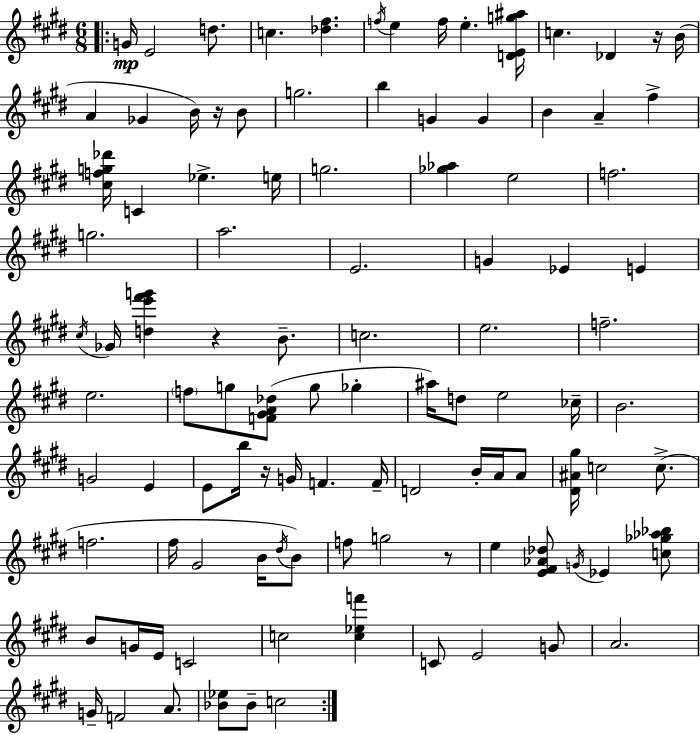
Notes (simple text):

G4/s E4/h D5/e. C5/q. [Db5,F#5]/q. {F5/s} E5/q F5/s E5/q. [D4,E4,G5,A#5]/s C5/q. Db4/q R/s B4/s A4/q Gb4/q B4/s R/s B4/e G5/h. B5/q G4/q G4/q B4/q A4/q F#5/q [C#5,F5,G5,Db6]/s C4/q Eb5/q. E5/s G5/h. [Gb5,Ab5]/q E5/h F5/h. G5/h. A5/h. E4/h. G4/q Eb4/q E4/q {C#5/s} Gb4/s [D5,E6,F#6,G6]/q R/q B4/e. C5/h. E5/h. F5/h. E5/h. F5/e G5/e [F4,G#4,A4,Db5]/e G5/e Gb5/q A#5/s D5/e E5/h Cb5/s B4/h. G4/h E4/q E4/e B5/s R/s G4/s F4/q. F4/s D4/h B4/s A4/s A4/e [D#4,A#4,G#5]/s C5/h C5/e. F5/h. F#5/s G#4/h B4/s {D#5/s} B4/e F5/e G5/h R/e E5/q [E4,F#4,Ab4,Db5]/e {G4/s} Eb4/q [C5,Gb5,Ab5,Bb5]/e B4/e G4/s E4/s C4/h C5/h [C5,Eb5,F6]/q C4/e E4/h G4/e A4/h. G4/s F4/h A4/e. [Bb4,Eb5]/e Bb4/e C5/h